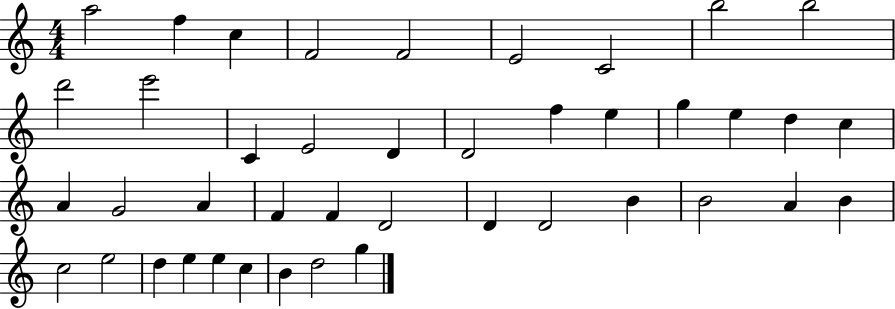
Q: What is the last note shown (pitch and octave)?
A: G5